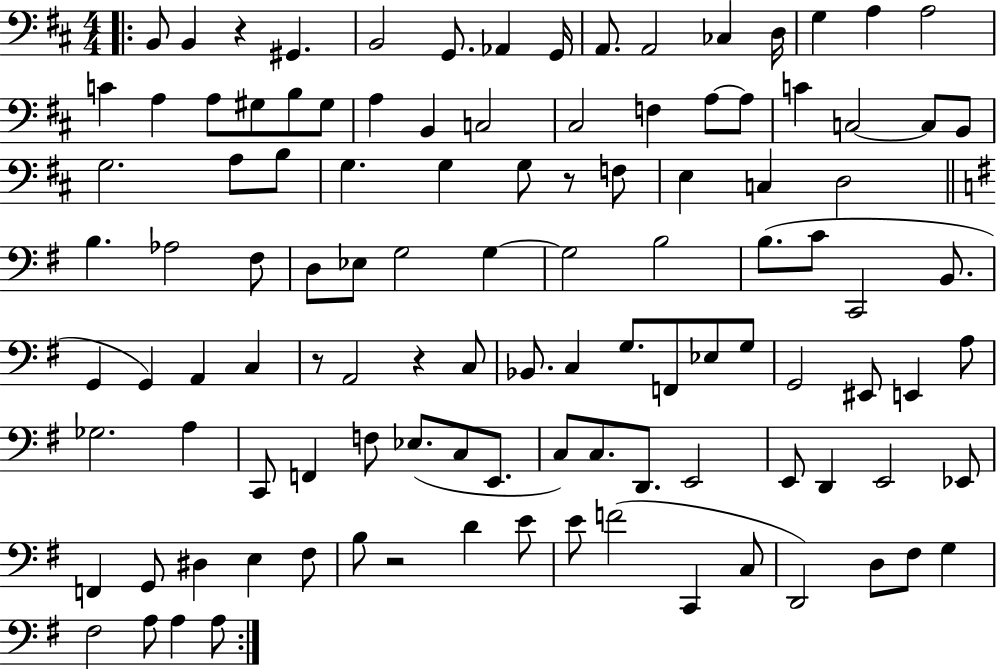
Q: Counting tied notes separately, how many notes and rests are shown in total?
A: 111